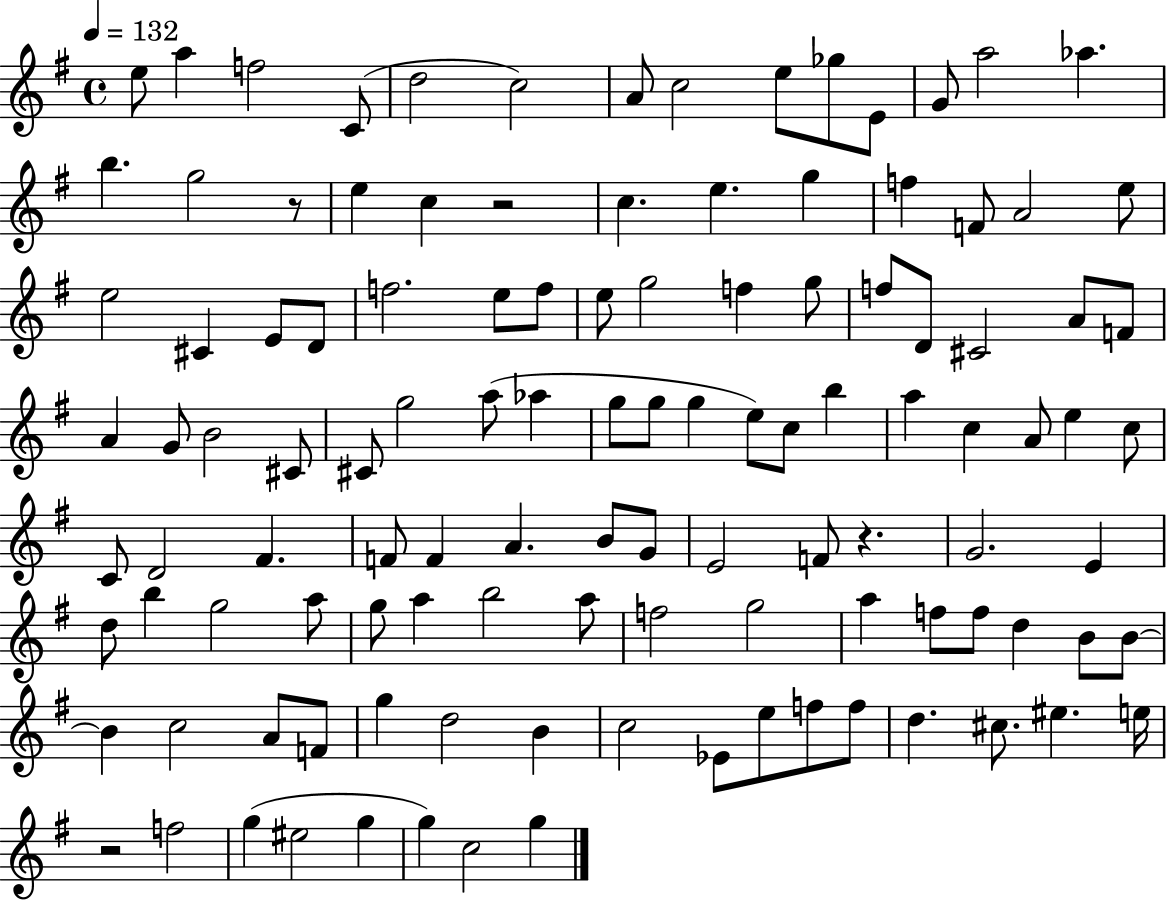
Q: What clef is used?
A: treble